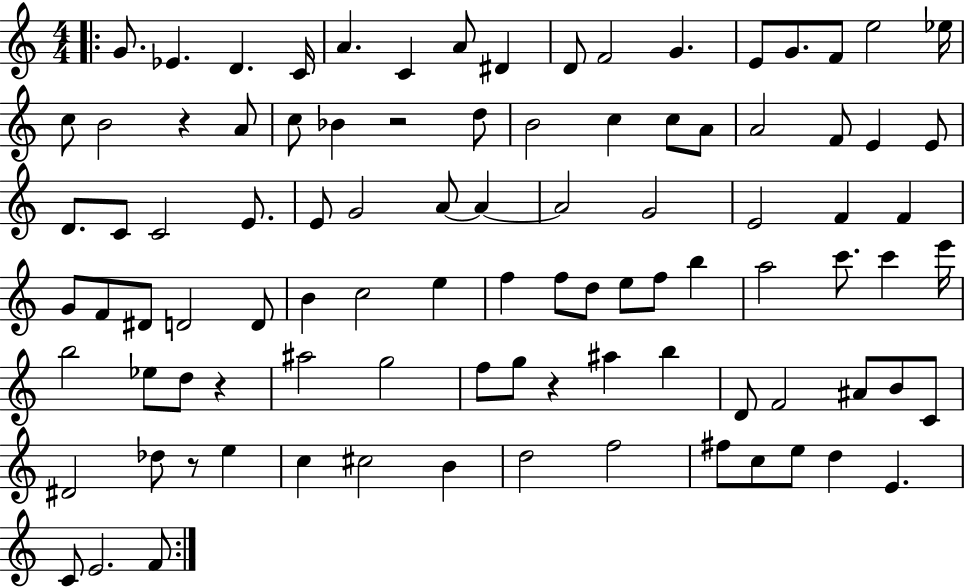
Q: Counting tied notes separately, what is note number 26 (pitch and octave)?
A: A4